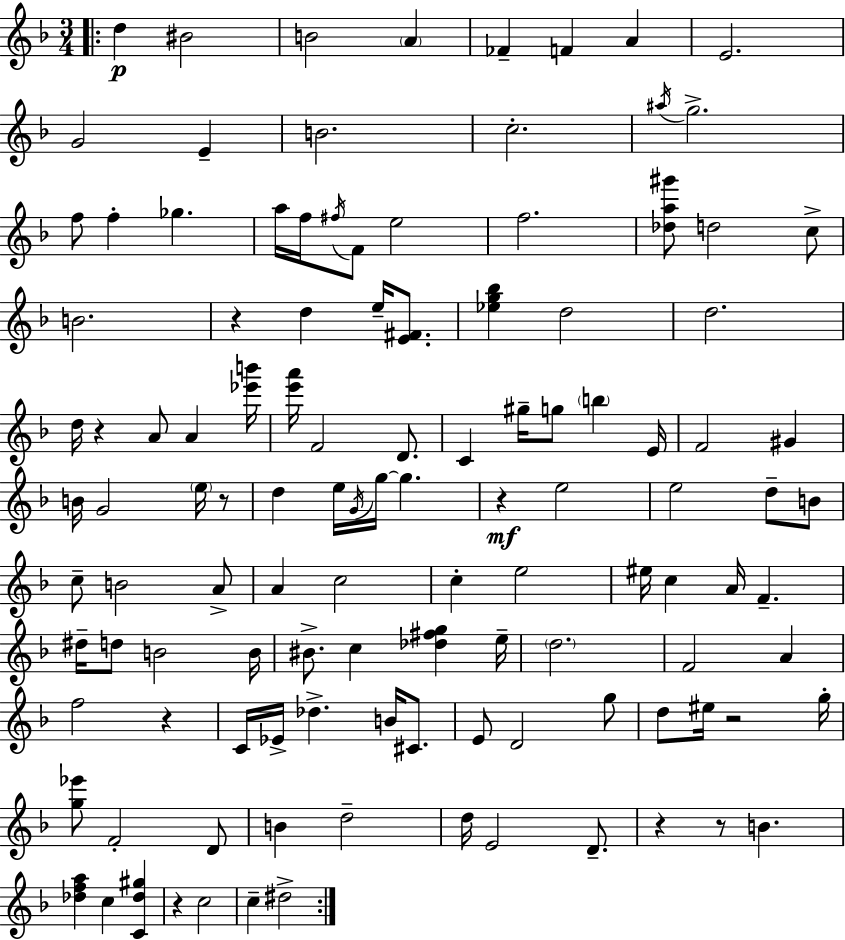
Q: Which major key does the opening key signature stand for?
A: F major